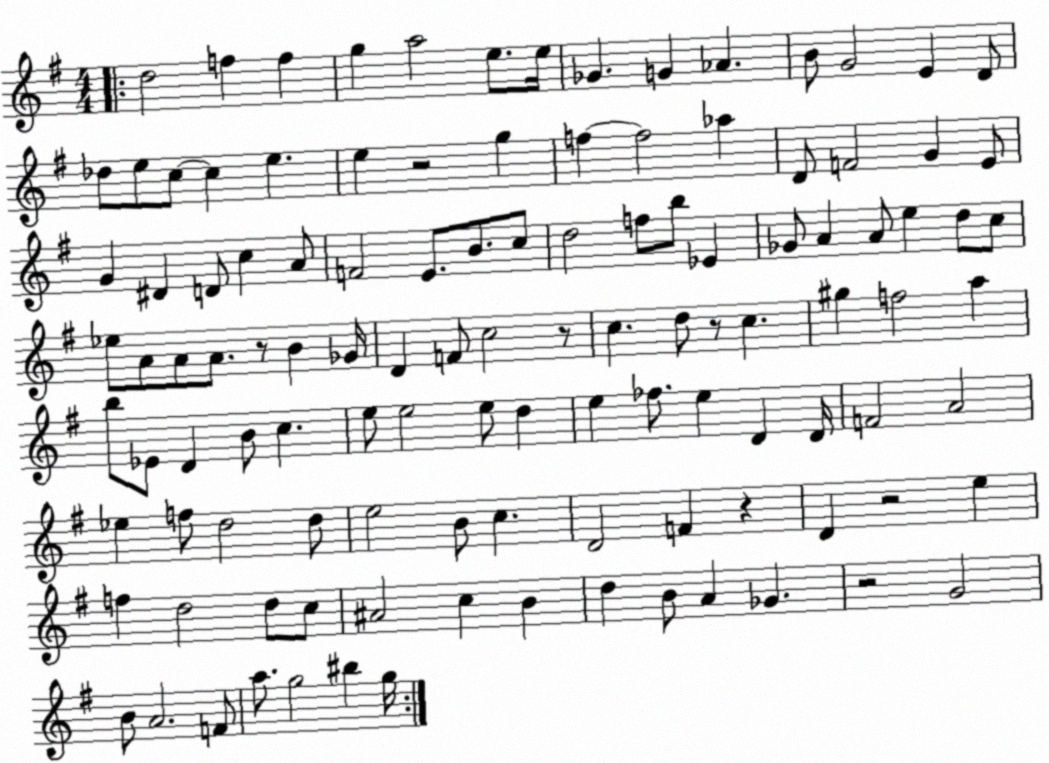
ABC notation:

X:1
T:
M:4/4
L:1/8
K:G
|: d4 =f2 =f2 | g2 a4 e3/2 e/2 | _G3 =G2 _A3 | B G4 E2 D |
_d e c- c2 e3 | e2 z4 g2 | =f2- =f4 _a2 | D =F4 G2 E |
G2 ^D2 =D c2 A | =F4 E3/2 B3/2 c | d4 =f b _E2 | _G A2 A e2 d c |
_e A A A3/2 z B2 _G/2 | D2 =F c4 z | c3 d z c3 | ^g2 =f4 a2 |
b _E D2 B c3 | e e4 e d2 | e2 _f3/2 e2 D2 D/2 | =F4 A4 |
_e2 =f d4 d | e4 B c3 | D4 =F2 z2 | D2 z4 e2 |
=f2 d4 d c | ^A4 c2 B2 | d2 B A2 _G3 | z4 G4 |
B A6 =F | a3/2 g4 ^b2 g/2 :|